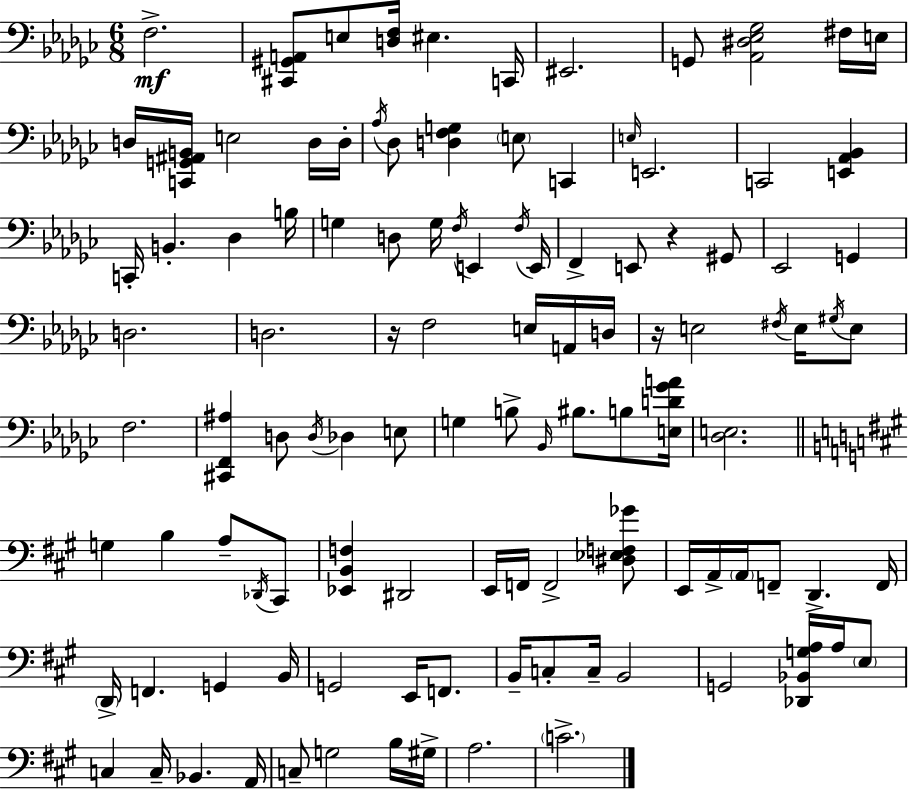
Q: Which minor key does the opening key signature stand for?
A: Eb minor